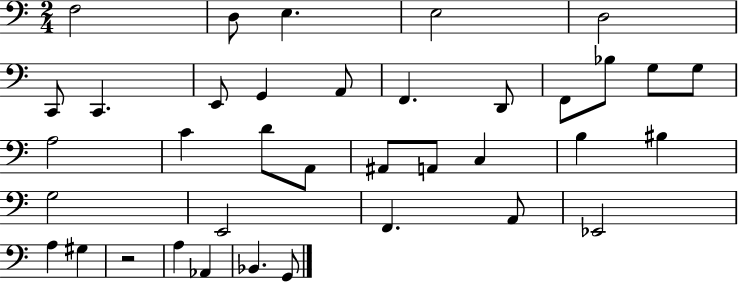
{
  \clef bass
  \numericTimeSignature
  \time 2/4
  \key c \major
  f2 | d8 e4. | e2 | d2 | \break c,8 c,4. | e,8 g,4 a,8 | f,4. d,8 | f,8 bes8 g8 g8 | \break a2 | c'4 d'8 a,8 | ais,8 a,8 c4 | b4 bis4 | \break g2 | e,2 | f,4. a,8 | ees,2 | \break a4 gis4 | r2 | a4 aes,4 | bes,4. g,8 | \break \bar "|."
}